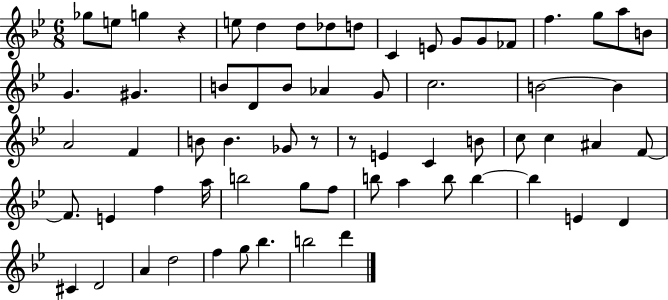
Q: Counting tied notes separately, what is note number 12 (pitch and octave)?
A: G4